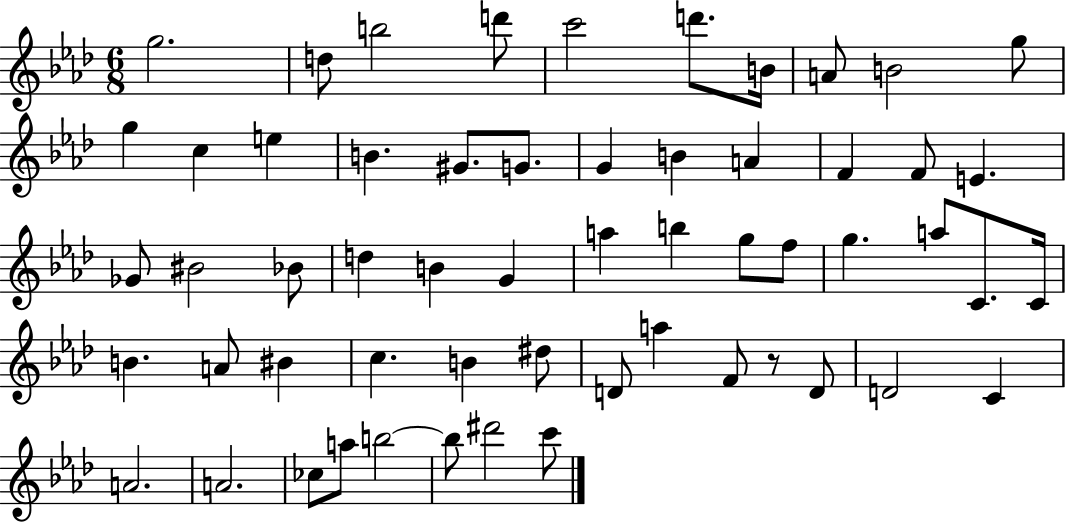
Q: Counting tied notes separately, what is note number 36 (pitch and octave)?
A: C4